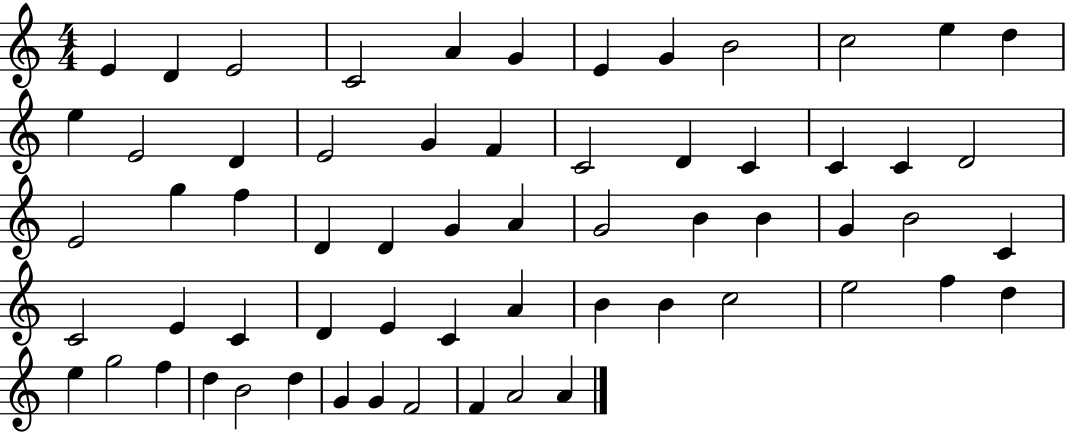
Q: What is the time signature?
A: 4/4